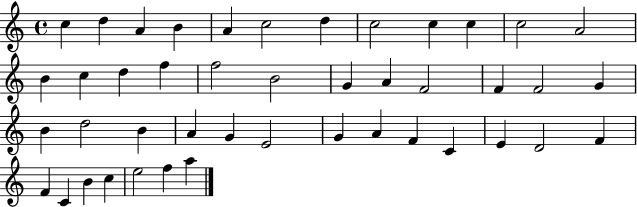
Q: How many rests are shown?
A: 0